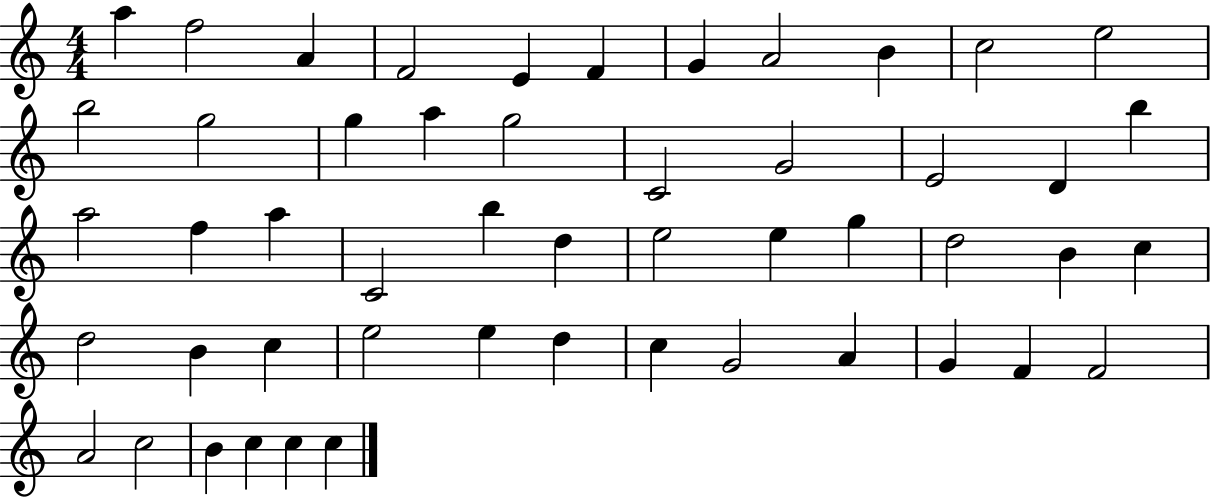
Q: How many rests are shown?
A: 0